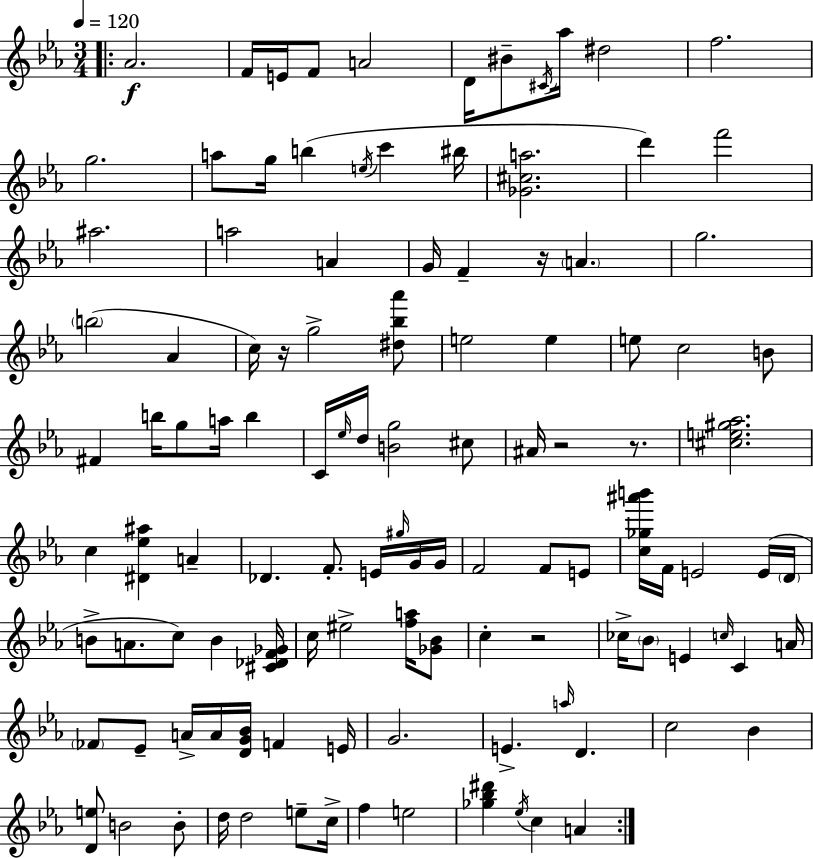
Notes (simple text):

Ab4/h. F4/s E4/s F4/e A4/h D4/s B#4/e {C#4/s} Ab5/s D#5/h F5/h. G5/h. A5/e G5/s B5/q {E5/s} C6/q B#5/s [Gb4,C#5,A5]/h. D6/q F6/h A#5/h. A5/h A4/q G4/s F4/q R/s A4/q. G5/h. B5/h Ab4/q C5/s R/s G5/h [D#5,Bb5,Ab6]/e E5/h E5/q E5/e C5/h B4/e F#4/q B5/s G5/e A5/s B5/q C4/s {Eb5/s} D5/s [B4,G5]/h C#5/e A#4/s R/h R/e. [C#5,E5,G#5,Ab5]/h. C5/q [D#4,Eb5,A#5]/q A4/q Db4/q. F4/e. E4/s {G#5/s} G4/s G4/s F4/h F4/e E4/e [C5,Gb5,A#6,B6]/s F4/s E4/h E4/s D4/s B4/e A4/e. C5/e B4/q [C#4,Db4,F4,Gb4]/s C5/s E#5/h [F5,A5]/s [Gb4,Bb4]/e C5/q R/h Cb5/s Bb4/e E4/q {C5/s} C4/q A4/s Fb4/e Eb4/e A4/s A4/s [D4,G4,Bb4]/s F4/q E4/s G4/h. E4/q. {A5/s} D4/q. C5/h Bb4/q [D4,E5]/e B4/h B4/e D5/s D5/h E5/e C5/s F5/q E5/h [Gb5,Bb5,D#6]/q {Eb5/s} C5/q A4/q